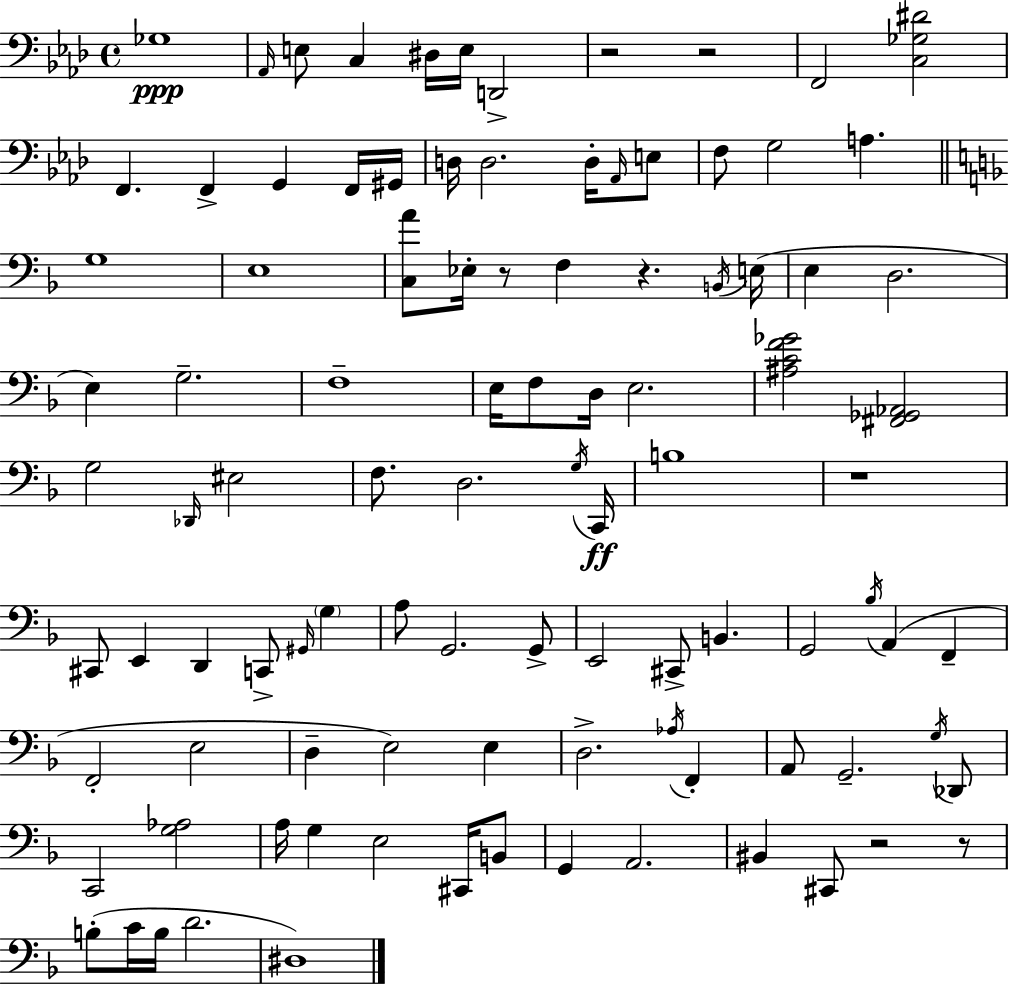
Gb3/w {Ab2/s} E3/e C3/q D#3/s E3/s D2/h R/h R/h F2/h [C3,Gb3,D#4]/h F2/q. F2/q G2/q F2/s G#2/s D3/s D3/h. D3/s {Ab2/s} E3/e F3/e G3/h A3/q. G3/w E3/w [C3,A4]/e Eb3/s R/e F3/q R/q. {B2/s} E3/s E3/q D3/h. E3/q G3/h. F3/w E3/s F3/e D3/s E3/h. [A#3,C4,F4,Gb4]/h [F#2,Gb2,Ab2]/h G3/h {Db2/s} E#3/h F3/e. D3/h. {G3/s} C2/s B3/w R/w C#2/e E2/q D2/q C2/e {G#2/s} G3/q A3/e G2/h. G2/e E2/h C#2/e B2/q. G2/h {Bb3/s} A2/q F2/q F2/h E3/h D3/q E3/h E3/q D3/h. {Ab3/s} F2/q A2/e G2/h. {G3/s} Db2/e C2/h [G3,Ab3]/h A3/s G3/q E3/h C#2/s B2/e G2/q A2/h. B#2/q C#2/e R/h R/e B3/e C4/s B3/s D4/h. D#3/w